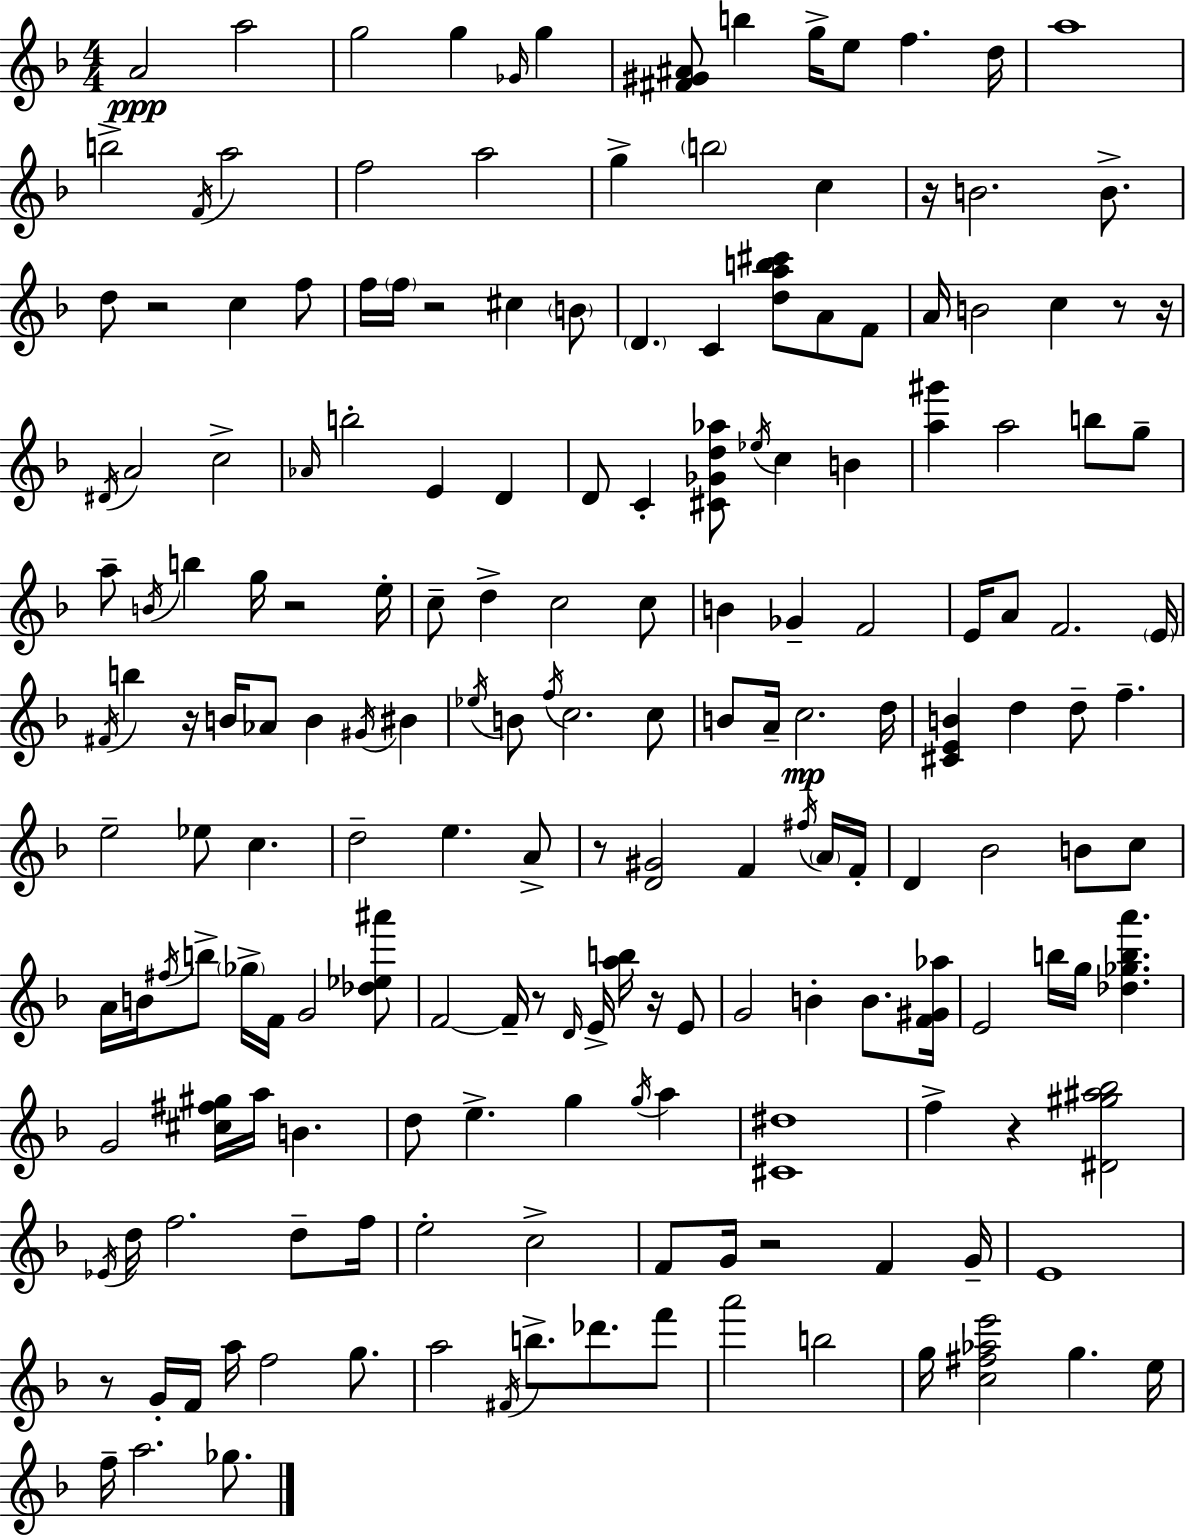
{
  \clef treble
  \numericTimeSignature
  \time 4/4
  \key f \major
  a'2\ppp a''2 | g''2 g''4 \grace { ges'16 } g''4 | <fis' gis' ais'>8 b''4 g''16-> e''8 f''4. d''16 | a''1 | \break b''2-> \acciaccatura { f'16 } a''2 | f''2 a''2 | g''4-> \parenthesize b''2 c''4 | r16 b'2. b'8.-> | \break d''8 r2 c''4 f''8 | f''16 \parenthesize f''16 r2 cis''4 \parenthesize b'8 | \parenthesize d'4. c'4 <d'' a'' b'' cis'''>8 a'8 f'8 | a'16 b'2 c''4 r8 r16 | \break \acciaccatura { dis'16 } a'2 c''2-> | \grace { aes'16 } b''2-. e'4 d'4 | d'8 c'4-. <cis' ges' d'' aes''>8 \acciaccatura { ees''16 } c''4 b'4 | <a'' gis'''>4 a''2 b''8 g''8-- | \break a''8-- \acciaccatura { b'16 } b''4 g''16 r2 e''16-. | c''8-- d''4-> c''2 c''8 | b'4 ges'4-- f'2 | e'16 a'8 f'2. \parenthesize e'16 | \break \acciaccatura { fis'16 } b''4 r16 b'16 aes'8 b'4 \acciaccatura { gis'16 } bis'4 | \acciaccatura { ees''16 } b'8 \acciaccatura { f''16 } c''2. c''8 | b'8 a'16-- c''2.\mp d''16 | <cis' e' b'>4 d''4 d''8-- f''4.-- | \break e''2-- ees''8 c''4. | d''2-- e''4. a'8-> | r8 <d' gis'>2 f'4 \acciaccatura { fis''16 } \parenthesize a'16 f'16-. | d'4 bes'2 b'8 c''8 | \break a'16 b'16 \acciaccatura { fis''16 } b''8-> \parenthesize ges''16-> f'16 g'2 <des'' ees'' ais'''>8 | f'2~ f'16-- r8 \grace { d'16 } e'16-> <a'' b''>16 r16 e'8 | g'2 b'4-. b'8. <f' gis' aes''>16 | e'2 b''16 g''16 <des'' ges'' b'' a'''>4. | \break g'2 <cis'' fis'' gis''>16 a''16 b'4. | d''8 e''4.-> g''4 \acciaccatura { g''16 } a''4 | <cis' dis''>1 | f''4-> r4 <dis' gis'' ais'' bes''>2 | \break \acciaccatura { ees'16 } d''16 f''2. d''8-- f''16 | e''2-. c''2-> | f'8 g'16 r2 f'4 g'16-- | e'1 | \break r8 g'16-. f'16 a''16 f''2 g''8. | a''2 \acciaccatura { fis'16 } b''8.-> des'''8. f'''8 | a'''2 b''2 | g''16 <c'' fis'' aes'' e'''>2 g''4. e''16 | \break f''16-- a''2. ges''8. | \bar "|."
}